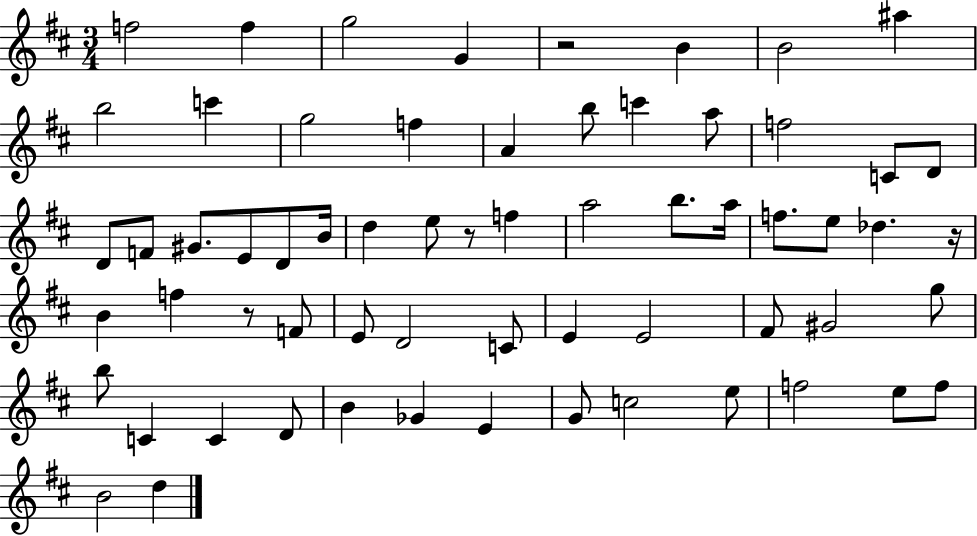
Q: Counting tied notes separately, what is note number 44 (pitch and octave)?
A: G5